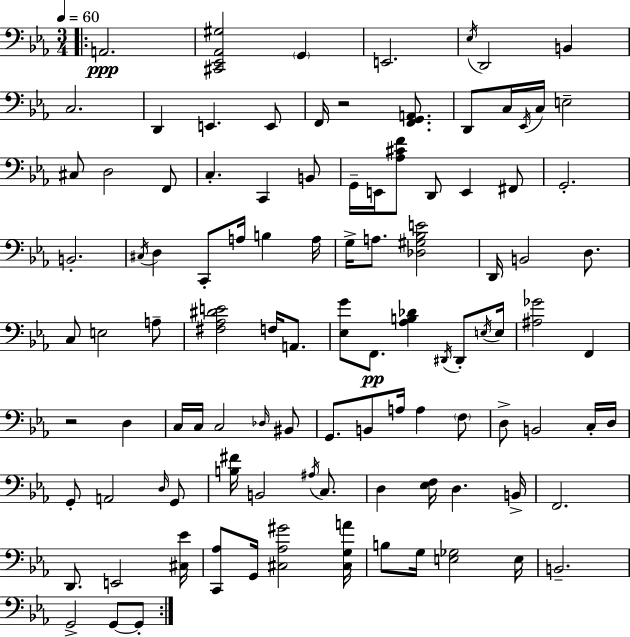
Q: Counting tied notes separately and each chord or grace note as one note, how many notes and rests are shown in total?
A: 104